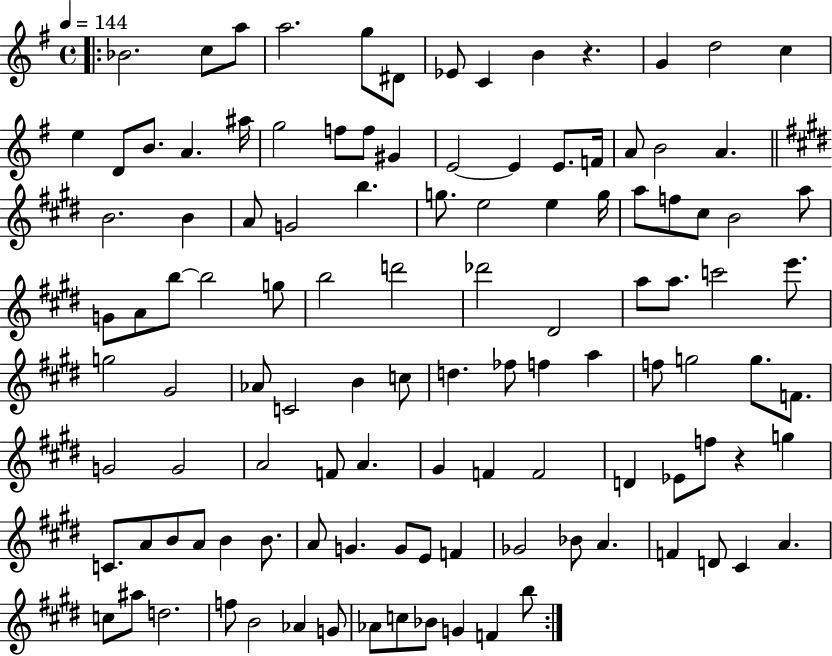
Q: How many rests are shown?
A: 2